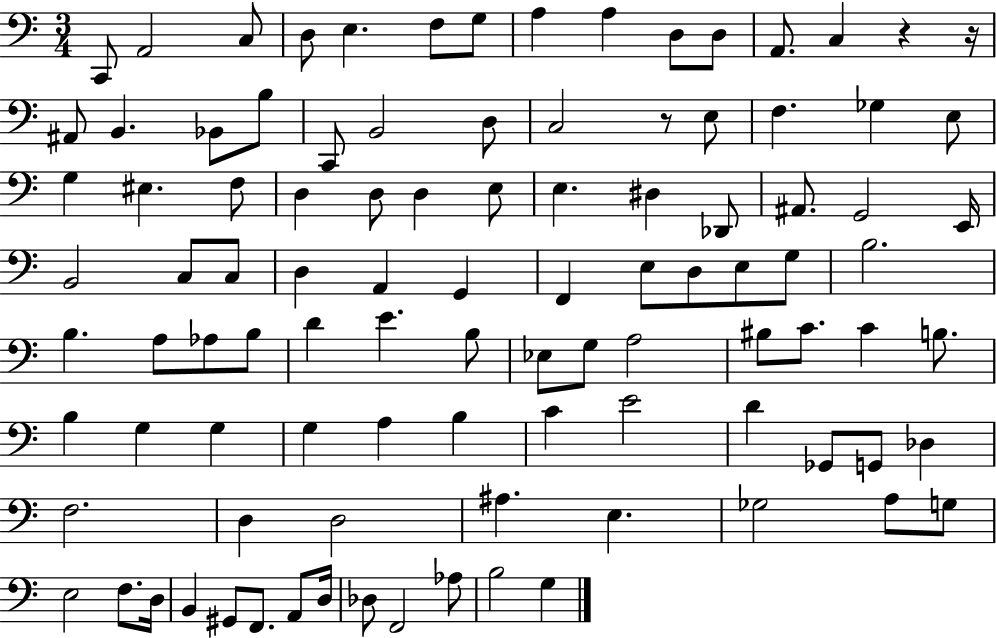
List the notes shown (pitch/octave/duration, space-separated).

C2/e A2/h C3/e D3/e E3/q. F3/e G3/e A3/q A3/q D3/e D3/e A2/e. C3/q R/q R/s A#2/e B2/q. Bb2/e B3/e C2/e B2/h D3/e C3/h R/e E3/e F3/q. Gb3/q E3/e G3/q E#3/q. F3/e D3/q D3/e D3/q E3/e E3/q. D#3/q Db2/e A#2/e. G2/h E2/s B2/h C3/e C3/e D3/q A2/q G2/q F2/q E3/e D3/e E3/e G3/e B3/h. B3/q. A3/e Ab3/e B3/e D4/q E4/q. B3/e Eb3/e G3/e A3/h B#3/e C4/e. C4/q B3/e. B3/q G3/q G3/q G3/q A3/q B3/q C4/q E4/h D4/q Gb2/e G2/e Db3/q F3/h. D3/q D3/h A#3/q. E3/q. Gb3/h A3/e G3/e E3/h F3/e. D3/s B2/q G#2/e F2/e. A2/e D3/s Db3/e F2/h Ab3/e B3/h G3/q